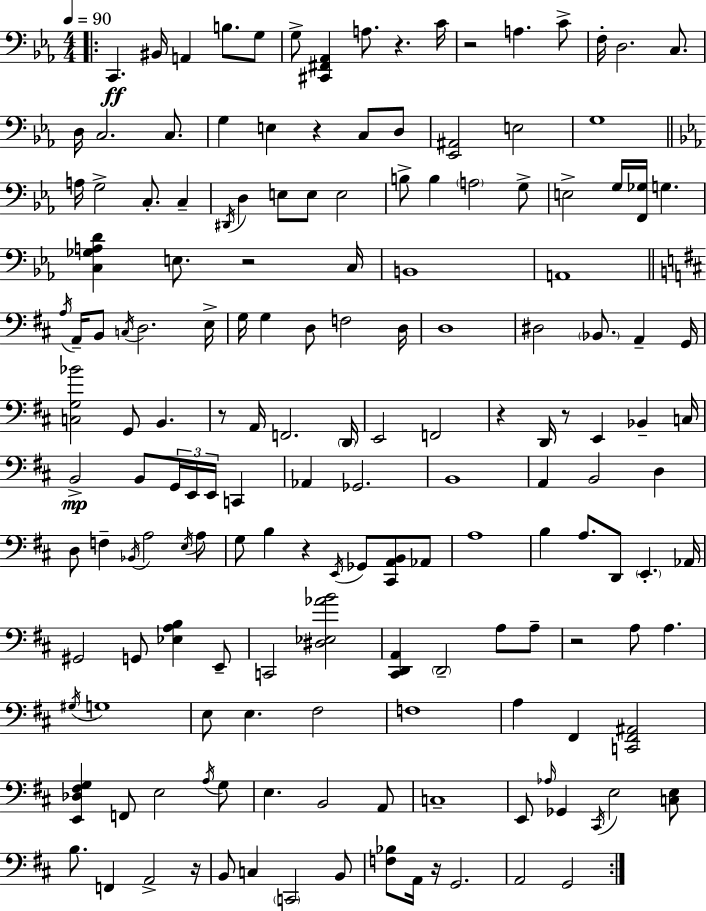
C2/q. B#2/s A2/q B3/e. G3/e G3/e [C#2,F#2,Ab2]/q A3/e. R/q. C4/s R/h A3/q. C4/e F3/s D3/h. C3/e. D3/s C3/h. C3/e. G3/q E3/q R/q C3/e D3/e [Eb2,A#2]/h E3/h G3/w A3/s G3/h C3/e. C3/q {D#2/s} D3/q E3/e E3/e E3/h B3/e B3/q A3/h G3/e E3/h G3/s [F2,Gb3]/s G3/q. [C3,Gb3,A3,D4]/q E3/e. R/h C3/s B2/w A2/w {A3/s} A2/s B2/e {C3/s} D3/h. E3/s G3/s G3/q D3/e F3/h D3/s D3/w D#3/h Bb2/e. A2/q G2/s [C3,G3,Bb4]/h G2/e B2/q. R/e A2/s F2/h. D2/s E2/h F2/h R/q D2/s R/e E2/q Bb2/q C3/s B2/h B2/e 3(G2/s E2/s E2/s) C2/q Ab2/q Gb2/h. B2/w A2/q B2/h D3/q D3/e F3/q {Bb2/s} A3/h {E3/s} A3/e G3/e B3/q R/q {E2/s} Gb2/e [C#2,A2,B2]/e Ab2/e A3/w B3/q A3/e. D2/e E2/q. Ab2/s G#2/h G2/e [Eb3,A3,B3]/q E2/e C2/h [D#3,Eb3,Ab4,B4]/h [C#2,D2,A2]/q D2/h A3/e A3/e R/h A3/e A3/q. {G#3/s} G3/w E3/e E3/q. F#3/h F3/w A3/q F#2/q [C2,F#2,A#2]/h [E2,Db3,F#3,G3]/q F2/e E3/h {A3/s} G3/e E3/q. B2/h A2/e C3/w E2/e {Ab3/s} Gb2/q {C#2/s} E3/h [C3,E3]/e B3/e. F2/q A2/h R/s B2/e C3/q C2/h B2/e [F3,Bb3]/e A2/s R/s G2/h. A2/h G2/h